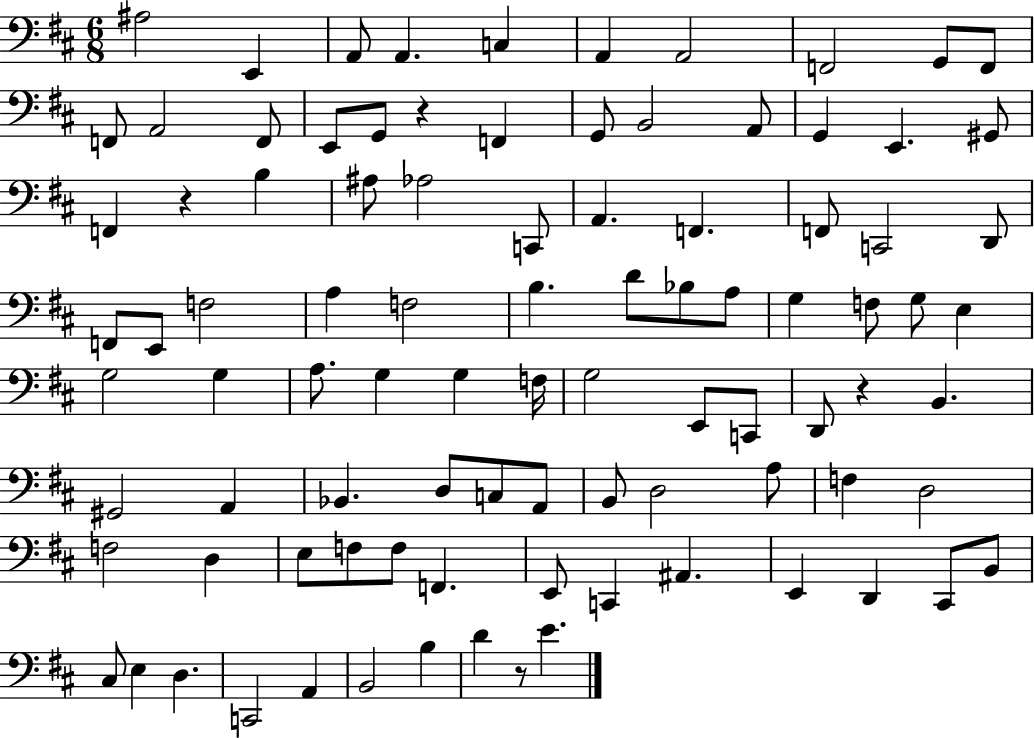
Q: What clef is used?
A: bass